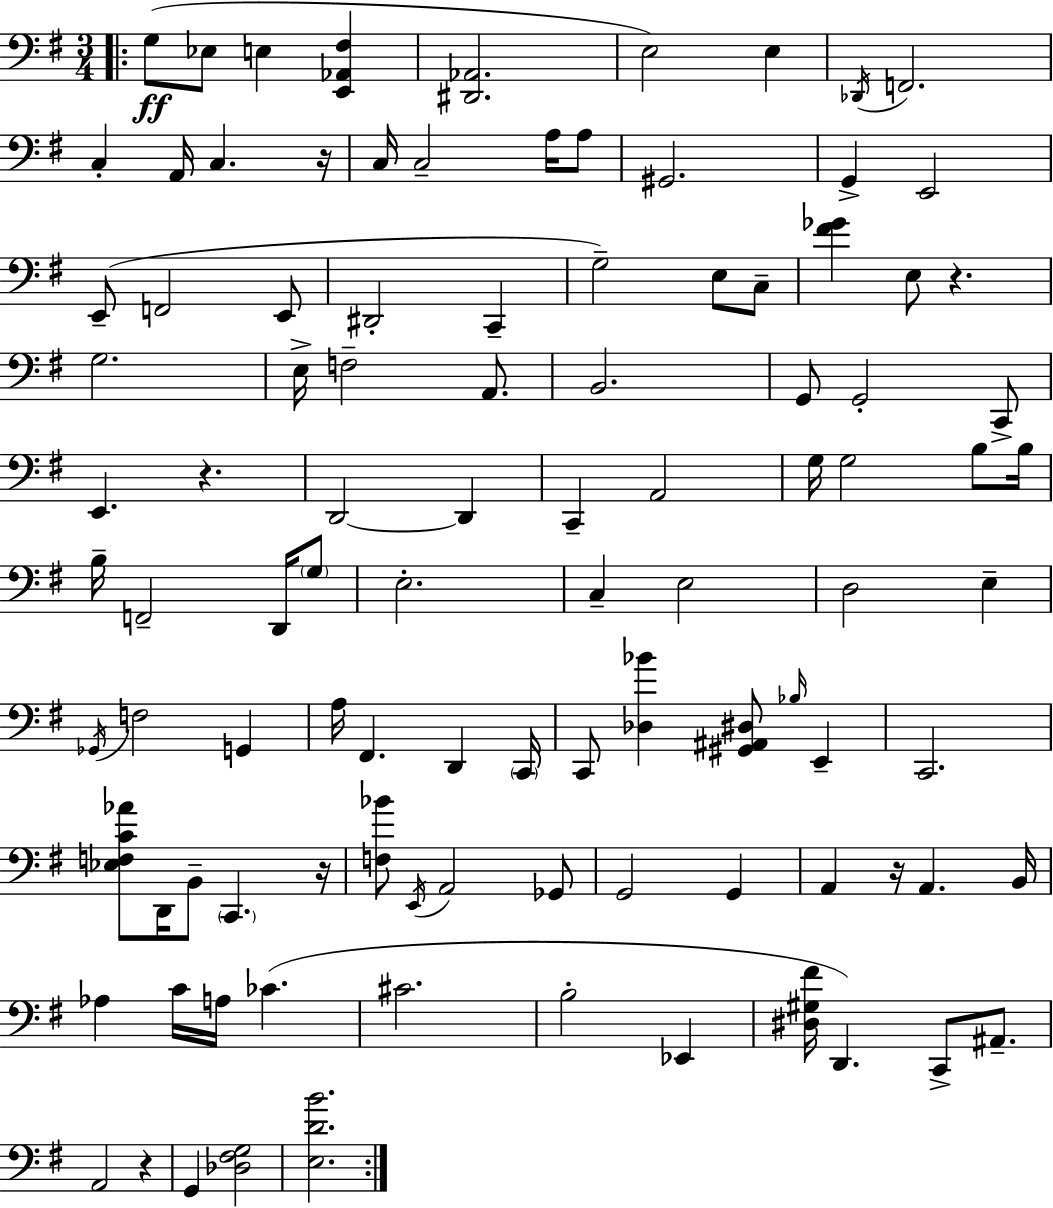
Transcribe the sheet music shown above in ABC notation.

X:1
T:
M:3/4
L:1/8
K:Em clef=bass
|: (!ff!G, _E, =E,2 [=E,,_A,,F,]2 | [^D,,_A,,]6 | E,4) E,2 | {/_D,,/2} =F,,6 |
.C,2 A,,/2 C,3 z/2 | C,/2 !tenuto!C,4 A,/2 A, | ^G,,6 | !accent!G,,2 E,,4 |
(!tenuto!E,, =F,,4 E,, | .^D,,4 !tenuto!C,,2 | !tenuto!G,4) E, !tenuto!C, | [F_G]2 E, z3 |
G,6 | !accent!E,/2 !tenuto!=F,4 A,,3/2 | B,,6 | G,, .G,,4 !accent!C,, |
E,,3 z3 | D,,4- D,,2 | !tenuto!C,,2 A,,4 | G,/2 G,4 B, B,/2 |
!tenuto!B,/2 !tenuto!=F,,4 D,,/2 G, | .E,6 | !tenuto!C,2 E,4 | D,4 !tenuto!E,2 |
{/_G,,/2} =F,4 =G,,2 | A,/2 F,,3 D,,2 C,,/2 | C,, [_D,_B]2 [^G,,^A,,^D,] {_B,/2} !tenuto!E,,2 | C,,6 |
[_E,=F,C_A] D,,/2 !tenuto!B,, C,,3 z/2 | [=F,_B] {/E,,/2} A,,4 _G,, | G,,4 G,,2 | A,,2 z/2 A,,3 B,,/2 |
_A,2 C/2 =A,/2 (_C3 | ^C6 | .B,4 _E,,2 | [^D,^G,F]/2 =D,,3) !accent!C,, !tenuto!^A,,3/2 |
A,,4 z2 | G,,2 [_D,F,G,]4 | [E,DB]6 :|